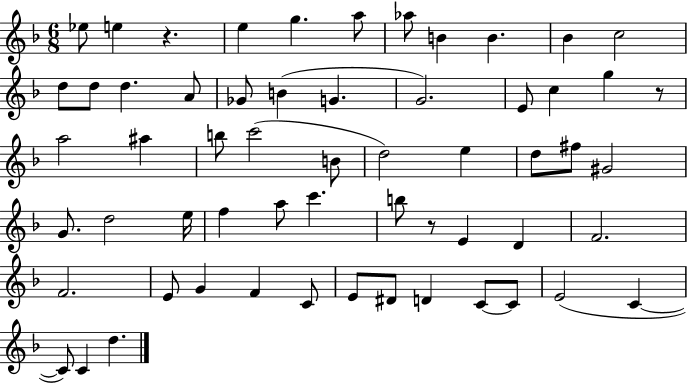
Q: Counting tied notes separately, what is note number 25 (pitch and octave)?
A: C6